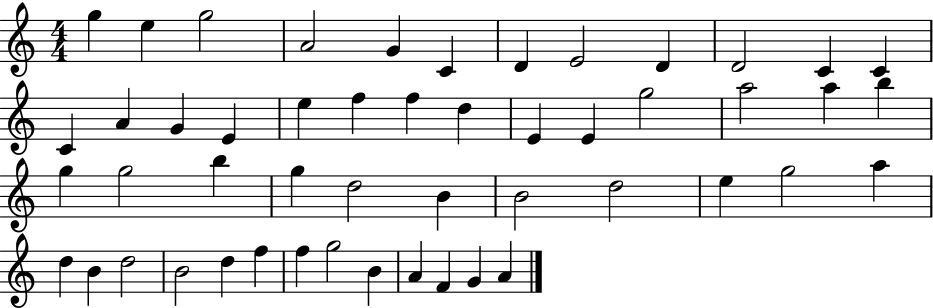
{
  \clef treble
  \numericTimeSignature
  \time 4/4
  \key c \major
  g''4 e''4 g''2 | a'2 g'4 c'4 | d'4 e'2 d'4 | d'2 c'4 c'4 | \break c'4 a'4 g'4 e'4 | e''4 f''4 f''4 d''4 | e'4 e'4 g''2 | a''2 a''4 b''4 | \break g''4 g''2 b''4 | g''4 d''2 b'4 | b'2 d''2 | e''4 g''2 a''4 | \break d''4 b'4 d''2 | b'2 d''4 f''4 | f''4 g''2 b'4 | a'4 f'4 g'4 a'4 | \break \bar "|."
}